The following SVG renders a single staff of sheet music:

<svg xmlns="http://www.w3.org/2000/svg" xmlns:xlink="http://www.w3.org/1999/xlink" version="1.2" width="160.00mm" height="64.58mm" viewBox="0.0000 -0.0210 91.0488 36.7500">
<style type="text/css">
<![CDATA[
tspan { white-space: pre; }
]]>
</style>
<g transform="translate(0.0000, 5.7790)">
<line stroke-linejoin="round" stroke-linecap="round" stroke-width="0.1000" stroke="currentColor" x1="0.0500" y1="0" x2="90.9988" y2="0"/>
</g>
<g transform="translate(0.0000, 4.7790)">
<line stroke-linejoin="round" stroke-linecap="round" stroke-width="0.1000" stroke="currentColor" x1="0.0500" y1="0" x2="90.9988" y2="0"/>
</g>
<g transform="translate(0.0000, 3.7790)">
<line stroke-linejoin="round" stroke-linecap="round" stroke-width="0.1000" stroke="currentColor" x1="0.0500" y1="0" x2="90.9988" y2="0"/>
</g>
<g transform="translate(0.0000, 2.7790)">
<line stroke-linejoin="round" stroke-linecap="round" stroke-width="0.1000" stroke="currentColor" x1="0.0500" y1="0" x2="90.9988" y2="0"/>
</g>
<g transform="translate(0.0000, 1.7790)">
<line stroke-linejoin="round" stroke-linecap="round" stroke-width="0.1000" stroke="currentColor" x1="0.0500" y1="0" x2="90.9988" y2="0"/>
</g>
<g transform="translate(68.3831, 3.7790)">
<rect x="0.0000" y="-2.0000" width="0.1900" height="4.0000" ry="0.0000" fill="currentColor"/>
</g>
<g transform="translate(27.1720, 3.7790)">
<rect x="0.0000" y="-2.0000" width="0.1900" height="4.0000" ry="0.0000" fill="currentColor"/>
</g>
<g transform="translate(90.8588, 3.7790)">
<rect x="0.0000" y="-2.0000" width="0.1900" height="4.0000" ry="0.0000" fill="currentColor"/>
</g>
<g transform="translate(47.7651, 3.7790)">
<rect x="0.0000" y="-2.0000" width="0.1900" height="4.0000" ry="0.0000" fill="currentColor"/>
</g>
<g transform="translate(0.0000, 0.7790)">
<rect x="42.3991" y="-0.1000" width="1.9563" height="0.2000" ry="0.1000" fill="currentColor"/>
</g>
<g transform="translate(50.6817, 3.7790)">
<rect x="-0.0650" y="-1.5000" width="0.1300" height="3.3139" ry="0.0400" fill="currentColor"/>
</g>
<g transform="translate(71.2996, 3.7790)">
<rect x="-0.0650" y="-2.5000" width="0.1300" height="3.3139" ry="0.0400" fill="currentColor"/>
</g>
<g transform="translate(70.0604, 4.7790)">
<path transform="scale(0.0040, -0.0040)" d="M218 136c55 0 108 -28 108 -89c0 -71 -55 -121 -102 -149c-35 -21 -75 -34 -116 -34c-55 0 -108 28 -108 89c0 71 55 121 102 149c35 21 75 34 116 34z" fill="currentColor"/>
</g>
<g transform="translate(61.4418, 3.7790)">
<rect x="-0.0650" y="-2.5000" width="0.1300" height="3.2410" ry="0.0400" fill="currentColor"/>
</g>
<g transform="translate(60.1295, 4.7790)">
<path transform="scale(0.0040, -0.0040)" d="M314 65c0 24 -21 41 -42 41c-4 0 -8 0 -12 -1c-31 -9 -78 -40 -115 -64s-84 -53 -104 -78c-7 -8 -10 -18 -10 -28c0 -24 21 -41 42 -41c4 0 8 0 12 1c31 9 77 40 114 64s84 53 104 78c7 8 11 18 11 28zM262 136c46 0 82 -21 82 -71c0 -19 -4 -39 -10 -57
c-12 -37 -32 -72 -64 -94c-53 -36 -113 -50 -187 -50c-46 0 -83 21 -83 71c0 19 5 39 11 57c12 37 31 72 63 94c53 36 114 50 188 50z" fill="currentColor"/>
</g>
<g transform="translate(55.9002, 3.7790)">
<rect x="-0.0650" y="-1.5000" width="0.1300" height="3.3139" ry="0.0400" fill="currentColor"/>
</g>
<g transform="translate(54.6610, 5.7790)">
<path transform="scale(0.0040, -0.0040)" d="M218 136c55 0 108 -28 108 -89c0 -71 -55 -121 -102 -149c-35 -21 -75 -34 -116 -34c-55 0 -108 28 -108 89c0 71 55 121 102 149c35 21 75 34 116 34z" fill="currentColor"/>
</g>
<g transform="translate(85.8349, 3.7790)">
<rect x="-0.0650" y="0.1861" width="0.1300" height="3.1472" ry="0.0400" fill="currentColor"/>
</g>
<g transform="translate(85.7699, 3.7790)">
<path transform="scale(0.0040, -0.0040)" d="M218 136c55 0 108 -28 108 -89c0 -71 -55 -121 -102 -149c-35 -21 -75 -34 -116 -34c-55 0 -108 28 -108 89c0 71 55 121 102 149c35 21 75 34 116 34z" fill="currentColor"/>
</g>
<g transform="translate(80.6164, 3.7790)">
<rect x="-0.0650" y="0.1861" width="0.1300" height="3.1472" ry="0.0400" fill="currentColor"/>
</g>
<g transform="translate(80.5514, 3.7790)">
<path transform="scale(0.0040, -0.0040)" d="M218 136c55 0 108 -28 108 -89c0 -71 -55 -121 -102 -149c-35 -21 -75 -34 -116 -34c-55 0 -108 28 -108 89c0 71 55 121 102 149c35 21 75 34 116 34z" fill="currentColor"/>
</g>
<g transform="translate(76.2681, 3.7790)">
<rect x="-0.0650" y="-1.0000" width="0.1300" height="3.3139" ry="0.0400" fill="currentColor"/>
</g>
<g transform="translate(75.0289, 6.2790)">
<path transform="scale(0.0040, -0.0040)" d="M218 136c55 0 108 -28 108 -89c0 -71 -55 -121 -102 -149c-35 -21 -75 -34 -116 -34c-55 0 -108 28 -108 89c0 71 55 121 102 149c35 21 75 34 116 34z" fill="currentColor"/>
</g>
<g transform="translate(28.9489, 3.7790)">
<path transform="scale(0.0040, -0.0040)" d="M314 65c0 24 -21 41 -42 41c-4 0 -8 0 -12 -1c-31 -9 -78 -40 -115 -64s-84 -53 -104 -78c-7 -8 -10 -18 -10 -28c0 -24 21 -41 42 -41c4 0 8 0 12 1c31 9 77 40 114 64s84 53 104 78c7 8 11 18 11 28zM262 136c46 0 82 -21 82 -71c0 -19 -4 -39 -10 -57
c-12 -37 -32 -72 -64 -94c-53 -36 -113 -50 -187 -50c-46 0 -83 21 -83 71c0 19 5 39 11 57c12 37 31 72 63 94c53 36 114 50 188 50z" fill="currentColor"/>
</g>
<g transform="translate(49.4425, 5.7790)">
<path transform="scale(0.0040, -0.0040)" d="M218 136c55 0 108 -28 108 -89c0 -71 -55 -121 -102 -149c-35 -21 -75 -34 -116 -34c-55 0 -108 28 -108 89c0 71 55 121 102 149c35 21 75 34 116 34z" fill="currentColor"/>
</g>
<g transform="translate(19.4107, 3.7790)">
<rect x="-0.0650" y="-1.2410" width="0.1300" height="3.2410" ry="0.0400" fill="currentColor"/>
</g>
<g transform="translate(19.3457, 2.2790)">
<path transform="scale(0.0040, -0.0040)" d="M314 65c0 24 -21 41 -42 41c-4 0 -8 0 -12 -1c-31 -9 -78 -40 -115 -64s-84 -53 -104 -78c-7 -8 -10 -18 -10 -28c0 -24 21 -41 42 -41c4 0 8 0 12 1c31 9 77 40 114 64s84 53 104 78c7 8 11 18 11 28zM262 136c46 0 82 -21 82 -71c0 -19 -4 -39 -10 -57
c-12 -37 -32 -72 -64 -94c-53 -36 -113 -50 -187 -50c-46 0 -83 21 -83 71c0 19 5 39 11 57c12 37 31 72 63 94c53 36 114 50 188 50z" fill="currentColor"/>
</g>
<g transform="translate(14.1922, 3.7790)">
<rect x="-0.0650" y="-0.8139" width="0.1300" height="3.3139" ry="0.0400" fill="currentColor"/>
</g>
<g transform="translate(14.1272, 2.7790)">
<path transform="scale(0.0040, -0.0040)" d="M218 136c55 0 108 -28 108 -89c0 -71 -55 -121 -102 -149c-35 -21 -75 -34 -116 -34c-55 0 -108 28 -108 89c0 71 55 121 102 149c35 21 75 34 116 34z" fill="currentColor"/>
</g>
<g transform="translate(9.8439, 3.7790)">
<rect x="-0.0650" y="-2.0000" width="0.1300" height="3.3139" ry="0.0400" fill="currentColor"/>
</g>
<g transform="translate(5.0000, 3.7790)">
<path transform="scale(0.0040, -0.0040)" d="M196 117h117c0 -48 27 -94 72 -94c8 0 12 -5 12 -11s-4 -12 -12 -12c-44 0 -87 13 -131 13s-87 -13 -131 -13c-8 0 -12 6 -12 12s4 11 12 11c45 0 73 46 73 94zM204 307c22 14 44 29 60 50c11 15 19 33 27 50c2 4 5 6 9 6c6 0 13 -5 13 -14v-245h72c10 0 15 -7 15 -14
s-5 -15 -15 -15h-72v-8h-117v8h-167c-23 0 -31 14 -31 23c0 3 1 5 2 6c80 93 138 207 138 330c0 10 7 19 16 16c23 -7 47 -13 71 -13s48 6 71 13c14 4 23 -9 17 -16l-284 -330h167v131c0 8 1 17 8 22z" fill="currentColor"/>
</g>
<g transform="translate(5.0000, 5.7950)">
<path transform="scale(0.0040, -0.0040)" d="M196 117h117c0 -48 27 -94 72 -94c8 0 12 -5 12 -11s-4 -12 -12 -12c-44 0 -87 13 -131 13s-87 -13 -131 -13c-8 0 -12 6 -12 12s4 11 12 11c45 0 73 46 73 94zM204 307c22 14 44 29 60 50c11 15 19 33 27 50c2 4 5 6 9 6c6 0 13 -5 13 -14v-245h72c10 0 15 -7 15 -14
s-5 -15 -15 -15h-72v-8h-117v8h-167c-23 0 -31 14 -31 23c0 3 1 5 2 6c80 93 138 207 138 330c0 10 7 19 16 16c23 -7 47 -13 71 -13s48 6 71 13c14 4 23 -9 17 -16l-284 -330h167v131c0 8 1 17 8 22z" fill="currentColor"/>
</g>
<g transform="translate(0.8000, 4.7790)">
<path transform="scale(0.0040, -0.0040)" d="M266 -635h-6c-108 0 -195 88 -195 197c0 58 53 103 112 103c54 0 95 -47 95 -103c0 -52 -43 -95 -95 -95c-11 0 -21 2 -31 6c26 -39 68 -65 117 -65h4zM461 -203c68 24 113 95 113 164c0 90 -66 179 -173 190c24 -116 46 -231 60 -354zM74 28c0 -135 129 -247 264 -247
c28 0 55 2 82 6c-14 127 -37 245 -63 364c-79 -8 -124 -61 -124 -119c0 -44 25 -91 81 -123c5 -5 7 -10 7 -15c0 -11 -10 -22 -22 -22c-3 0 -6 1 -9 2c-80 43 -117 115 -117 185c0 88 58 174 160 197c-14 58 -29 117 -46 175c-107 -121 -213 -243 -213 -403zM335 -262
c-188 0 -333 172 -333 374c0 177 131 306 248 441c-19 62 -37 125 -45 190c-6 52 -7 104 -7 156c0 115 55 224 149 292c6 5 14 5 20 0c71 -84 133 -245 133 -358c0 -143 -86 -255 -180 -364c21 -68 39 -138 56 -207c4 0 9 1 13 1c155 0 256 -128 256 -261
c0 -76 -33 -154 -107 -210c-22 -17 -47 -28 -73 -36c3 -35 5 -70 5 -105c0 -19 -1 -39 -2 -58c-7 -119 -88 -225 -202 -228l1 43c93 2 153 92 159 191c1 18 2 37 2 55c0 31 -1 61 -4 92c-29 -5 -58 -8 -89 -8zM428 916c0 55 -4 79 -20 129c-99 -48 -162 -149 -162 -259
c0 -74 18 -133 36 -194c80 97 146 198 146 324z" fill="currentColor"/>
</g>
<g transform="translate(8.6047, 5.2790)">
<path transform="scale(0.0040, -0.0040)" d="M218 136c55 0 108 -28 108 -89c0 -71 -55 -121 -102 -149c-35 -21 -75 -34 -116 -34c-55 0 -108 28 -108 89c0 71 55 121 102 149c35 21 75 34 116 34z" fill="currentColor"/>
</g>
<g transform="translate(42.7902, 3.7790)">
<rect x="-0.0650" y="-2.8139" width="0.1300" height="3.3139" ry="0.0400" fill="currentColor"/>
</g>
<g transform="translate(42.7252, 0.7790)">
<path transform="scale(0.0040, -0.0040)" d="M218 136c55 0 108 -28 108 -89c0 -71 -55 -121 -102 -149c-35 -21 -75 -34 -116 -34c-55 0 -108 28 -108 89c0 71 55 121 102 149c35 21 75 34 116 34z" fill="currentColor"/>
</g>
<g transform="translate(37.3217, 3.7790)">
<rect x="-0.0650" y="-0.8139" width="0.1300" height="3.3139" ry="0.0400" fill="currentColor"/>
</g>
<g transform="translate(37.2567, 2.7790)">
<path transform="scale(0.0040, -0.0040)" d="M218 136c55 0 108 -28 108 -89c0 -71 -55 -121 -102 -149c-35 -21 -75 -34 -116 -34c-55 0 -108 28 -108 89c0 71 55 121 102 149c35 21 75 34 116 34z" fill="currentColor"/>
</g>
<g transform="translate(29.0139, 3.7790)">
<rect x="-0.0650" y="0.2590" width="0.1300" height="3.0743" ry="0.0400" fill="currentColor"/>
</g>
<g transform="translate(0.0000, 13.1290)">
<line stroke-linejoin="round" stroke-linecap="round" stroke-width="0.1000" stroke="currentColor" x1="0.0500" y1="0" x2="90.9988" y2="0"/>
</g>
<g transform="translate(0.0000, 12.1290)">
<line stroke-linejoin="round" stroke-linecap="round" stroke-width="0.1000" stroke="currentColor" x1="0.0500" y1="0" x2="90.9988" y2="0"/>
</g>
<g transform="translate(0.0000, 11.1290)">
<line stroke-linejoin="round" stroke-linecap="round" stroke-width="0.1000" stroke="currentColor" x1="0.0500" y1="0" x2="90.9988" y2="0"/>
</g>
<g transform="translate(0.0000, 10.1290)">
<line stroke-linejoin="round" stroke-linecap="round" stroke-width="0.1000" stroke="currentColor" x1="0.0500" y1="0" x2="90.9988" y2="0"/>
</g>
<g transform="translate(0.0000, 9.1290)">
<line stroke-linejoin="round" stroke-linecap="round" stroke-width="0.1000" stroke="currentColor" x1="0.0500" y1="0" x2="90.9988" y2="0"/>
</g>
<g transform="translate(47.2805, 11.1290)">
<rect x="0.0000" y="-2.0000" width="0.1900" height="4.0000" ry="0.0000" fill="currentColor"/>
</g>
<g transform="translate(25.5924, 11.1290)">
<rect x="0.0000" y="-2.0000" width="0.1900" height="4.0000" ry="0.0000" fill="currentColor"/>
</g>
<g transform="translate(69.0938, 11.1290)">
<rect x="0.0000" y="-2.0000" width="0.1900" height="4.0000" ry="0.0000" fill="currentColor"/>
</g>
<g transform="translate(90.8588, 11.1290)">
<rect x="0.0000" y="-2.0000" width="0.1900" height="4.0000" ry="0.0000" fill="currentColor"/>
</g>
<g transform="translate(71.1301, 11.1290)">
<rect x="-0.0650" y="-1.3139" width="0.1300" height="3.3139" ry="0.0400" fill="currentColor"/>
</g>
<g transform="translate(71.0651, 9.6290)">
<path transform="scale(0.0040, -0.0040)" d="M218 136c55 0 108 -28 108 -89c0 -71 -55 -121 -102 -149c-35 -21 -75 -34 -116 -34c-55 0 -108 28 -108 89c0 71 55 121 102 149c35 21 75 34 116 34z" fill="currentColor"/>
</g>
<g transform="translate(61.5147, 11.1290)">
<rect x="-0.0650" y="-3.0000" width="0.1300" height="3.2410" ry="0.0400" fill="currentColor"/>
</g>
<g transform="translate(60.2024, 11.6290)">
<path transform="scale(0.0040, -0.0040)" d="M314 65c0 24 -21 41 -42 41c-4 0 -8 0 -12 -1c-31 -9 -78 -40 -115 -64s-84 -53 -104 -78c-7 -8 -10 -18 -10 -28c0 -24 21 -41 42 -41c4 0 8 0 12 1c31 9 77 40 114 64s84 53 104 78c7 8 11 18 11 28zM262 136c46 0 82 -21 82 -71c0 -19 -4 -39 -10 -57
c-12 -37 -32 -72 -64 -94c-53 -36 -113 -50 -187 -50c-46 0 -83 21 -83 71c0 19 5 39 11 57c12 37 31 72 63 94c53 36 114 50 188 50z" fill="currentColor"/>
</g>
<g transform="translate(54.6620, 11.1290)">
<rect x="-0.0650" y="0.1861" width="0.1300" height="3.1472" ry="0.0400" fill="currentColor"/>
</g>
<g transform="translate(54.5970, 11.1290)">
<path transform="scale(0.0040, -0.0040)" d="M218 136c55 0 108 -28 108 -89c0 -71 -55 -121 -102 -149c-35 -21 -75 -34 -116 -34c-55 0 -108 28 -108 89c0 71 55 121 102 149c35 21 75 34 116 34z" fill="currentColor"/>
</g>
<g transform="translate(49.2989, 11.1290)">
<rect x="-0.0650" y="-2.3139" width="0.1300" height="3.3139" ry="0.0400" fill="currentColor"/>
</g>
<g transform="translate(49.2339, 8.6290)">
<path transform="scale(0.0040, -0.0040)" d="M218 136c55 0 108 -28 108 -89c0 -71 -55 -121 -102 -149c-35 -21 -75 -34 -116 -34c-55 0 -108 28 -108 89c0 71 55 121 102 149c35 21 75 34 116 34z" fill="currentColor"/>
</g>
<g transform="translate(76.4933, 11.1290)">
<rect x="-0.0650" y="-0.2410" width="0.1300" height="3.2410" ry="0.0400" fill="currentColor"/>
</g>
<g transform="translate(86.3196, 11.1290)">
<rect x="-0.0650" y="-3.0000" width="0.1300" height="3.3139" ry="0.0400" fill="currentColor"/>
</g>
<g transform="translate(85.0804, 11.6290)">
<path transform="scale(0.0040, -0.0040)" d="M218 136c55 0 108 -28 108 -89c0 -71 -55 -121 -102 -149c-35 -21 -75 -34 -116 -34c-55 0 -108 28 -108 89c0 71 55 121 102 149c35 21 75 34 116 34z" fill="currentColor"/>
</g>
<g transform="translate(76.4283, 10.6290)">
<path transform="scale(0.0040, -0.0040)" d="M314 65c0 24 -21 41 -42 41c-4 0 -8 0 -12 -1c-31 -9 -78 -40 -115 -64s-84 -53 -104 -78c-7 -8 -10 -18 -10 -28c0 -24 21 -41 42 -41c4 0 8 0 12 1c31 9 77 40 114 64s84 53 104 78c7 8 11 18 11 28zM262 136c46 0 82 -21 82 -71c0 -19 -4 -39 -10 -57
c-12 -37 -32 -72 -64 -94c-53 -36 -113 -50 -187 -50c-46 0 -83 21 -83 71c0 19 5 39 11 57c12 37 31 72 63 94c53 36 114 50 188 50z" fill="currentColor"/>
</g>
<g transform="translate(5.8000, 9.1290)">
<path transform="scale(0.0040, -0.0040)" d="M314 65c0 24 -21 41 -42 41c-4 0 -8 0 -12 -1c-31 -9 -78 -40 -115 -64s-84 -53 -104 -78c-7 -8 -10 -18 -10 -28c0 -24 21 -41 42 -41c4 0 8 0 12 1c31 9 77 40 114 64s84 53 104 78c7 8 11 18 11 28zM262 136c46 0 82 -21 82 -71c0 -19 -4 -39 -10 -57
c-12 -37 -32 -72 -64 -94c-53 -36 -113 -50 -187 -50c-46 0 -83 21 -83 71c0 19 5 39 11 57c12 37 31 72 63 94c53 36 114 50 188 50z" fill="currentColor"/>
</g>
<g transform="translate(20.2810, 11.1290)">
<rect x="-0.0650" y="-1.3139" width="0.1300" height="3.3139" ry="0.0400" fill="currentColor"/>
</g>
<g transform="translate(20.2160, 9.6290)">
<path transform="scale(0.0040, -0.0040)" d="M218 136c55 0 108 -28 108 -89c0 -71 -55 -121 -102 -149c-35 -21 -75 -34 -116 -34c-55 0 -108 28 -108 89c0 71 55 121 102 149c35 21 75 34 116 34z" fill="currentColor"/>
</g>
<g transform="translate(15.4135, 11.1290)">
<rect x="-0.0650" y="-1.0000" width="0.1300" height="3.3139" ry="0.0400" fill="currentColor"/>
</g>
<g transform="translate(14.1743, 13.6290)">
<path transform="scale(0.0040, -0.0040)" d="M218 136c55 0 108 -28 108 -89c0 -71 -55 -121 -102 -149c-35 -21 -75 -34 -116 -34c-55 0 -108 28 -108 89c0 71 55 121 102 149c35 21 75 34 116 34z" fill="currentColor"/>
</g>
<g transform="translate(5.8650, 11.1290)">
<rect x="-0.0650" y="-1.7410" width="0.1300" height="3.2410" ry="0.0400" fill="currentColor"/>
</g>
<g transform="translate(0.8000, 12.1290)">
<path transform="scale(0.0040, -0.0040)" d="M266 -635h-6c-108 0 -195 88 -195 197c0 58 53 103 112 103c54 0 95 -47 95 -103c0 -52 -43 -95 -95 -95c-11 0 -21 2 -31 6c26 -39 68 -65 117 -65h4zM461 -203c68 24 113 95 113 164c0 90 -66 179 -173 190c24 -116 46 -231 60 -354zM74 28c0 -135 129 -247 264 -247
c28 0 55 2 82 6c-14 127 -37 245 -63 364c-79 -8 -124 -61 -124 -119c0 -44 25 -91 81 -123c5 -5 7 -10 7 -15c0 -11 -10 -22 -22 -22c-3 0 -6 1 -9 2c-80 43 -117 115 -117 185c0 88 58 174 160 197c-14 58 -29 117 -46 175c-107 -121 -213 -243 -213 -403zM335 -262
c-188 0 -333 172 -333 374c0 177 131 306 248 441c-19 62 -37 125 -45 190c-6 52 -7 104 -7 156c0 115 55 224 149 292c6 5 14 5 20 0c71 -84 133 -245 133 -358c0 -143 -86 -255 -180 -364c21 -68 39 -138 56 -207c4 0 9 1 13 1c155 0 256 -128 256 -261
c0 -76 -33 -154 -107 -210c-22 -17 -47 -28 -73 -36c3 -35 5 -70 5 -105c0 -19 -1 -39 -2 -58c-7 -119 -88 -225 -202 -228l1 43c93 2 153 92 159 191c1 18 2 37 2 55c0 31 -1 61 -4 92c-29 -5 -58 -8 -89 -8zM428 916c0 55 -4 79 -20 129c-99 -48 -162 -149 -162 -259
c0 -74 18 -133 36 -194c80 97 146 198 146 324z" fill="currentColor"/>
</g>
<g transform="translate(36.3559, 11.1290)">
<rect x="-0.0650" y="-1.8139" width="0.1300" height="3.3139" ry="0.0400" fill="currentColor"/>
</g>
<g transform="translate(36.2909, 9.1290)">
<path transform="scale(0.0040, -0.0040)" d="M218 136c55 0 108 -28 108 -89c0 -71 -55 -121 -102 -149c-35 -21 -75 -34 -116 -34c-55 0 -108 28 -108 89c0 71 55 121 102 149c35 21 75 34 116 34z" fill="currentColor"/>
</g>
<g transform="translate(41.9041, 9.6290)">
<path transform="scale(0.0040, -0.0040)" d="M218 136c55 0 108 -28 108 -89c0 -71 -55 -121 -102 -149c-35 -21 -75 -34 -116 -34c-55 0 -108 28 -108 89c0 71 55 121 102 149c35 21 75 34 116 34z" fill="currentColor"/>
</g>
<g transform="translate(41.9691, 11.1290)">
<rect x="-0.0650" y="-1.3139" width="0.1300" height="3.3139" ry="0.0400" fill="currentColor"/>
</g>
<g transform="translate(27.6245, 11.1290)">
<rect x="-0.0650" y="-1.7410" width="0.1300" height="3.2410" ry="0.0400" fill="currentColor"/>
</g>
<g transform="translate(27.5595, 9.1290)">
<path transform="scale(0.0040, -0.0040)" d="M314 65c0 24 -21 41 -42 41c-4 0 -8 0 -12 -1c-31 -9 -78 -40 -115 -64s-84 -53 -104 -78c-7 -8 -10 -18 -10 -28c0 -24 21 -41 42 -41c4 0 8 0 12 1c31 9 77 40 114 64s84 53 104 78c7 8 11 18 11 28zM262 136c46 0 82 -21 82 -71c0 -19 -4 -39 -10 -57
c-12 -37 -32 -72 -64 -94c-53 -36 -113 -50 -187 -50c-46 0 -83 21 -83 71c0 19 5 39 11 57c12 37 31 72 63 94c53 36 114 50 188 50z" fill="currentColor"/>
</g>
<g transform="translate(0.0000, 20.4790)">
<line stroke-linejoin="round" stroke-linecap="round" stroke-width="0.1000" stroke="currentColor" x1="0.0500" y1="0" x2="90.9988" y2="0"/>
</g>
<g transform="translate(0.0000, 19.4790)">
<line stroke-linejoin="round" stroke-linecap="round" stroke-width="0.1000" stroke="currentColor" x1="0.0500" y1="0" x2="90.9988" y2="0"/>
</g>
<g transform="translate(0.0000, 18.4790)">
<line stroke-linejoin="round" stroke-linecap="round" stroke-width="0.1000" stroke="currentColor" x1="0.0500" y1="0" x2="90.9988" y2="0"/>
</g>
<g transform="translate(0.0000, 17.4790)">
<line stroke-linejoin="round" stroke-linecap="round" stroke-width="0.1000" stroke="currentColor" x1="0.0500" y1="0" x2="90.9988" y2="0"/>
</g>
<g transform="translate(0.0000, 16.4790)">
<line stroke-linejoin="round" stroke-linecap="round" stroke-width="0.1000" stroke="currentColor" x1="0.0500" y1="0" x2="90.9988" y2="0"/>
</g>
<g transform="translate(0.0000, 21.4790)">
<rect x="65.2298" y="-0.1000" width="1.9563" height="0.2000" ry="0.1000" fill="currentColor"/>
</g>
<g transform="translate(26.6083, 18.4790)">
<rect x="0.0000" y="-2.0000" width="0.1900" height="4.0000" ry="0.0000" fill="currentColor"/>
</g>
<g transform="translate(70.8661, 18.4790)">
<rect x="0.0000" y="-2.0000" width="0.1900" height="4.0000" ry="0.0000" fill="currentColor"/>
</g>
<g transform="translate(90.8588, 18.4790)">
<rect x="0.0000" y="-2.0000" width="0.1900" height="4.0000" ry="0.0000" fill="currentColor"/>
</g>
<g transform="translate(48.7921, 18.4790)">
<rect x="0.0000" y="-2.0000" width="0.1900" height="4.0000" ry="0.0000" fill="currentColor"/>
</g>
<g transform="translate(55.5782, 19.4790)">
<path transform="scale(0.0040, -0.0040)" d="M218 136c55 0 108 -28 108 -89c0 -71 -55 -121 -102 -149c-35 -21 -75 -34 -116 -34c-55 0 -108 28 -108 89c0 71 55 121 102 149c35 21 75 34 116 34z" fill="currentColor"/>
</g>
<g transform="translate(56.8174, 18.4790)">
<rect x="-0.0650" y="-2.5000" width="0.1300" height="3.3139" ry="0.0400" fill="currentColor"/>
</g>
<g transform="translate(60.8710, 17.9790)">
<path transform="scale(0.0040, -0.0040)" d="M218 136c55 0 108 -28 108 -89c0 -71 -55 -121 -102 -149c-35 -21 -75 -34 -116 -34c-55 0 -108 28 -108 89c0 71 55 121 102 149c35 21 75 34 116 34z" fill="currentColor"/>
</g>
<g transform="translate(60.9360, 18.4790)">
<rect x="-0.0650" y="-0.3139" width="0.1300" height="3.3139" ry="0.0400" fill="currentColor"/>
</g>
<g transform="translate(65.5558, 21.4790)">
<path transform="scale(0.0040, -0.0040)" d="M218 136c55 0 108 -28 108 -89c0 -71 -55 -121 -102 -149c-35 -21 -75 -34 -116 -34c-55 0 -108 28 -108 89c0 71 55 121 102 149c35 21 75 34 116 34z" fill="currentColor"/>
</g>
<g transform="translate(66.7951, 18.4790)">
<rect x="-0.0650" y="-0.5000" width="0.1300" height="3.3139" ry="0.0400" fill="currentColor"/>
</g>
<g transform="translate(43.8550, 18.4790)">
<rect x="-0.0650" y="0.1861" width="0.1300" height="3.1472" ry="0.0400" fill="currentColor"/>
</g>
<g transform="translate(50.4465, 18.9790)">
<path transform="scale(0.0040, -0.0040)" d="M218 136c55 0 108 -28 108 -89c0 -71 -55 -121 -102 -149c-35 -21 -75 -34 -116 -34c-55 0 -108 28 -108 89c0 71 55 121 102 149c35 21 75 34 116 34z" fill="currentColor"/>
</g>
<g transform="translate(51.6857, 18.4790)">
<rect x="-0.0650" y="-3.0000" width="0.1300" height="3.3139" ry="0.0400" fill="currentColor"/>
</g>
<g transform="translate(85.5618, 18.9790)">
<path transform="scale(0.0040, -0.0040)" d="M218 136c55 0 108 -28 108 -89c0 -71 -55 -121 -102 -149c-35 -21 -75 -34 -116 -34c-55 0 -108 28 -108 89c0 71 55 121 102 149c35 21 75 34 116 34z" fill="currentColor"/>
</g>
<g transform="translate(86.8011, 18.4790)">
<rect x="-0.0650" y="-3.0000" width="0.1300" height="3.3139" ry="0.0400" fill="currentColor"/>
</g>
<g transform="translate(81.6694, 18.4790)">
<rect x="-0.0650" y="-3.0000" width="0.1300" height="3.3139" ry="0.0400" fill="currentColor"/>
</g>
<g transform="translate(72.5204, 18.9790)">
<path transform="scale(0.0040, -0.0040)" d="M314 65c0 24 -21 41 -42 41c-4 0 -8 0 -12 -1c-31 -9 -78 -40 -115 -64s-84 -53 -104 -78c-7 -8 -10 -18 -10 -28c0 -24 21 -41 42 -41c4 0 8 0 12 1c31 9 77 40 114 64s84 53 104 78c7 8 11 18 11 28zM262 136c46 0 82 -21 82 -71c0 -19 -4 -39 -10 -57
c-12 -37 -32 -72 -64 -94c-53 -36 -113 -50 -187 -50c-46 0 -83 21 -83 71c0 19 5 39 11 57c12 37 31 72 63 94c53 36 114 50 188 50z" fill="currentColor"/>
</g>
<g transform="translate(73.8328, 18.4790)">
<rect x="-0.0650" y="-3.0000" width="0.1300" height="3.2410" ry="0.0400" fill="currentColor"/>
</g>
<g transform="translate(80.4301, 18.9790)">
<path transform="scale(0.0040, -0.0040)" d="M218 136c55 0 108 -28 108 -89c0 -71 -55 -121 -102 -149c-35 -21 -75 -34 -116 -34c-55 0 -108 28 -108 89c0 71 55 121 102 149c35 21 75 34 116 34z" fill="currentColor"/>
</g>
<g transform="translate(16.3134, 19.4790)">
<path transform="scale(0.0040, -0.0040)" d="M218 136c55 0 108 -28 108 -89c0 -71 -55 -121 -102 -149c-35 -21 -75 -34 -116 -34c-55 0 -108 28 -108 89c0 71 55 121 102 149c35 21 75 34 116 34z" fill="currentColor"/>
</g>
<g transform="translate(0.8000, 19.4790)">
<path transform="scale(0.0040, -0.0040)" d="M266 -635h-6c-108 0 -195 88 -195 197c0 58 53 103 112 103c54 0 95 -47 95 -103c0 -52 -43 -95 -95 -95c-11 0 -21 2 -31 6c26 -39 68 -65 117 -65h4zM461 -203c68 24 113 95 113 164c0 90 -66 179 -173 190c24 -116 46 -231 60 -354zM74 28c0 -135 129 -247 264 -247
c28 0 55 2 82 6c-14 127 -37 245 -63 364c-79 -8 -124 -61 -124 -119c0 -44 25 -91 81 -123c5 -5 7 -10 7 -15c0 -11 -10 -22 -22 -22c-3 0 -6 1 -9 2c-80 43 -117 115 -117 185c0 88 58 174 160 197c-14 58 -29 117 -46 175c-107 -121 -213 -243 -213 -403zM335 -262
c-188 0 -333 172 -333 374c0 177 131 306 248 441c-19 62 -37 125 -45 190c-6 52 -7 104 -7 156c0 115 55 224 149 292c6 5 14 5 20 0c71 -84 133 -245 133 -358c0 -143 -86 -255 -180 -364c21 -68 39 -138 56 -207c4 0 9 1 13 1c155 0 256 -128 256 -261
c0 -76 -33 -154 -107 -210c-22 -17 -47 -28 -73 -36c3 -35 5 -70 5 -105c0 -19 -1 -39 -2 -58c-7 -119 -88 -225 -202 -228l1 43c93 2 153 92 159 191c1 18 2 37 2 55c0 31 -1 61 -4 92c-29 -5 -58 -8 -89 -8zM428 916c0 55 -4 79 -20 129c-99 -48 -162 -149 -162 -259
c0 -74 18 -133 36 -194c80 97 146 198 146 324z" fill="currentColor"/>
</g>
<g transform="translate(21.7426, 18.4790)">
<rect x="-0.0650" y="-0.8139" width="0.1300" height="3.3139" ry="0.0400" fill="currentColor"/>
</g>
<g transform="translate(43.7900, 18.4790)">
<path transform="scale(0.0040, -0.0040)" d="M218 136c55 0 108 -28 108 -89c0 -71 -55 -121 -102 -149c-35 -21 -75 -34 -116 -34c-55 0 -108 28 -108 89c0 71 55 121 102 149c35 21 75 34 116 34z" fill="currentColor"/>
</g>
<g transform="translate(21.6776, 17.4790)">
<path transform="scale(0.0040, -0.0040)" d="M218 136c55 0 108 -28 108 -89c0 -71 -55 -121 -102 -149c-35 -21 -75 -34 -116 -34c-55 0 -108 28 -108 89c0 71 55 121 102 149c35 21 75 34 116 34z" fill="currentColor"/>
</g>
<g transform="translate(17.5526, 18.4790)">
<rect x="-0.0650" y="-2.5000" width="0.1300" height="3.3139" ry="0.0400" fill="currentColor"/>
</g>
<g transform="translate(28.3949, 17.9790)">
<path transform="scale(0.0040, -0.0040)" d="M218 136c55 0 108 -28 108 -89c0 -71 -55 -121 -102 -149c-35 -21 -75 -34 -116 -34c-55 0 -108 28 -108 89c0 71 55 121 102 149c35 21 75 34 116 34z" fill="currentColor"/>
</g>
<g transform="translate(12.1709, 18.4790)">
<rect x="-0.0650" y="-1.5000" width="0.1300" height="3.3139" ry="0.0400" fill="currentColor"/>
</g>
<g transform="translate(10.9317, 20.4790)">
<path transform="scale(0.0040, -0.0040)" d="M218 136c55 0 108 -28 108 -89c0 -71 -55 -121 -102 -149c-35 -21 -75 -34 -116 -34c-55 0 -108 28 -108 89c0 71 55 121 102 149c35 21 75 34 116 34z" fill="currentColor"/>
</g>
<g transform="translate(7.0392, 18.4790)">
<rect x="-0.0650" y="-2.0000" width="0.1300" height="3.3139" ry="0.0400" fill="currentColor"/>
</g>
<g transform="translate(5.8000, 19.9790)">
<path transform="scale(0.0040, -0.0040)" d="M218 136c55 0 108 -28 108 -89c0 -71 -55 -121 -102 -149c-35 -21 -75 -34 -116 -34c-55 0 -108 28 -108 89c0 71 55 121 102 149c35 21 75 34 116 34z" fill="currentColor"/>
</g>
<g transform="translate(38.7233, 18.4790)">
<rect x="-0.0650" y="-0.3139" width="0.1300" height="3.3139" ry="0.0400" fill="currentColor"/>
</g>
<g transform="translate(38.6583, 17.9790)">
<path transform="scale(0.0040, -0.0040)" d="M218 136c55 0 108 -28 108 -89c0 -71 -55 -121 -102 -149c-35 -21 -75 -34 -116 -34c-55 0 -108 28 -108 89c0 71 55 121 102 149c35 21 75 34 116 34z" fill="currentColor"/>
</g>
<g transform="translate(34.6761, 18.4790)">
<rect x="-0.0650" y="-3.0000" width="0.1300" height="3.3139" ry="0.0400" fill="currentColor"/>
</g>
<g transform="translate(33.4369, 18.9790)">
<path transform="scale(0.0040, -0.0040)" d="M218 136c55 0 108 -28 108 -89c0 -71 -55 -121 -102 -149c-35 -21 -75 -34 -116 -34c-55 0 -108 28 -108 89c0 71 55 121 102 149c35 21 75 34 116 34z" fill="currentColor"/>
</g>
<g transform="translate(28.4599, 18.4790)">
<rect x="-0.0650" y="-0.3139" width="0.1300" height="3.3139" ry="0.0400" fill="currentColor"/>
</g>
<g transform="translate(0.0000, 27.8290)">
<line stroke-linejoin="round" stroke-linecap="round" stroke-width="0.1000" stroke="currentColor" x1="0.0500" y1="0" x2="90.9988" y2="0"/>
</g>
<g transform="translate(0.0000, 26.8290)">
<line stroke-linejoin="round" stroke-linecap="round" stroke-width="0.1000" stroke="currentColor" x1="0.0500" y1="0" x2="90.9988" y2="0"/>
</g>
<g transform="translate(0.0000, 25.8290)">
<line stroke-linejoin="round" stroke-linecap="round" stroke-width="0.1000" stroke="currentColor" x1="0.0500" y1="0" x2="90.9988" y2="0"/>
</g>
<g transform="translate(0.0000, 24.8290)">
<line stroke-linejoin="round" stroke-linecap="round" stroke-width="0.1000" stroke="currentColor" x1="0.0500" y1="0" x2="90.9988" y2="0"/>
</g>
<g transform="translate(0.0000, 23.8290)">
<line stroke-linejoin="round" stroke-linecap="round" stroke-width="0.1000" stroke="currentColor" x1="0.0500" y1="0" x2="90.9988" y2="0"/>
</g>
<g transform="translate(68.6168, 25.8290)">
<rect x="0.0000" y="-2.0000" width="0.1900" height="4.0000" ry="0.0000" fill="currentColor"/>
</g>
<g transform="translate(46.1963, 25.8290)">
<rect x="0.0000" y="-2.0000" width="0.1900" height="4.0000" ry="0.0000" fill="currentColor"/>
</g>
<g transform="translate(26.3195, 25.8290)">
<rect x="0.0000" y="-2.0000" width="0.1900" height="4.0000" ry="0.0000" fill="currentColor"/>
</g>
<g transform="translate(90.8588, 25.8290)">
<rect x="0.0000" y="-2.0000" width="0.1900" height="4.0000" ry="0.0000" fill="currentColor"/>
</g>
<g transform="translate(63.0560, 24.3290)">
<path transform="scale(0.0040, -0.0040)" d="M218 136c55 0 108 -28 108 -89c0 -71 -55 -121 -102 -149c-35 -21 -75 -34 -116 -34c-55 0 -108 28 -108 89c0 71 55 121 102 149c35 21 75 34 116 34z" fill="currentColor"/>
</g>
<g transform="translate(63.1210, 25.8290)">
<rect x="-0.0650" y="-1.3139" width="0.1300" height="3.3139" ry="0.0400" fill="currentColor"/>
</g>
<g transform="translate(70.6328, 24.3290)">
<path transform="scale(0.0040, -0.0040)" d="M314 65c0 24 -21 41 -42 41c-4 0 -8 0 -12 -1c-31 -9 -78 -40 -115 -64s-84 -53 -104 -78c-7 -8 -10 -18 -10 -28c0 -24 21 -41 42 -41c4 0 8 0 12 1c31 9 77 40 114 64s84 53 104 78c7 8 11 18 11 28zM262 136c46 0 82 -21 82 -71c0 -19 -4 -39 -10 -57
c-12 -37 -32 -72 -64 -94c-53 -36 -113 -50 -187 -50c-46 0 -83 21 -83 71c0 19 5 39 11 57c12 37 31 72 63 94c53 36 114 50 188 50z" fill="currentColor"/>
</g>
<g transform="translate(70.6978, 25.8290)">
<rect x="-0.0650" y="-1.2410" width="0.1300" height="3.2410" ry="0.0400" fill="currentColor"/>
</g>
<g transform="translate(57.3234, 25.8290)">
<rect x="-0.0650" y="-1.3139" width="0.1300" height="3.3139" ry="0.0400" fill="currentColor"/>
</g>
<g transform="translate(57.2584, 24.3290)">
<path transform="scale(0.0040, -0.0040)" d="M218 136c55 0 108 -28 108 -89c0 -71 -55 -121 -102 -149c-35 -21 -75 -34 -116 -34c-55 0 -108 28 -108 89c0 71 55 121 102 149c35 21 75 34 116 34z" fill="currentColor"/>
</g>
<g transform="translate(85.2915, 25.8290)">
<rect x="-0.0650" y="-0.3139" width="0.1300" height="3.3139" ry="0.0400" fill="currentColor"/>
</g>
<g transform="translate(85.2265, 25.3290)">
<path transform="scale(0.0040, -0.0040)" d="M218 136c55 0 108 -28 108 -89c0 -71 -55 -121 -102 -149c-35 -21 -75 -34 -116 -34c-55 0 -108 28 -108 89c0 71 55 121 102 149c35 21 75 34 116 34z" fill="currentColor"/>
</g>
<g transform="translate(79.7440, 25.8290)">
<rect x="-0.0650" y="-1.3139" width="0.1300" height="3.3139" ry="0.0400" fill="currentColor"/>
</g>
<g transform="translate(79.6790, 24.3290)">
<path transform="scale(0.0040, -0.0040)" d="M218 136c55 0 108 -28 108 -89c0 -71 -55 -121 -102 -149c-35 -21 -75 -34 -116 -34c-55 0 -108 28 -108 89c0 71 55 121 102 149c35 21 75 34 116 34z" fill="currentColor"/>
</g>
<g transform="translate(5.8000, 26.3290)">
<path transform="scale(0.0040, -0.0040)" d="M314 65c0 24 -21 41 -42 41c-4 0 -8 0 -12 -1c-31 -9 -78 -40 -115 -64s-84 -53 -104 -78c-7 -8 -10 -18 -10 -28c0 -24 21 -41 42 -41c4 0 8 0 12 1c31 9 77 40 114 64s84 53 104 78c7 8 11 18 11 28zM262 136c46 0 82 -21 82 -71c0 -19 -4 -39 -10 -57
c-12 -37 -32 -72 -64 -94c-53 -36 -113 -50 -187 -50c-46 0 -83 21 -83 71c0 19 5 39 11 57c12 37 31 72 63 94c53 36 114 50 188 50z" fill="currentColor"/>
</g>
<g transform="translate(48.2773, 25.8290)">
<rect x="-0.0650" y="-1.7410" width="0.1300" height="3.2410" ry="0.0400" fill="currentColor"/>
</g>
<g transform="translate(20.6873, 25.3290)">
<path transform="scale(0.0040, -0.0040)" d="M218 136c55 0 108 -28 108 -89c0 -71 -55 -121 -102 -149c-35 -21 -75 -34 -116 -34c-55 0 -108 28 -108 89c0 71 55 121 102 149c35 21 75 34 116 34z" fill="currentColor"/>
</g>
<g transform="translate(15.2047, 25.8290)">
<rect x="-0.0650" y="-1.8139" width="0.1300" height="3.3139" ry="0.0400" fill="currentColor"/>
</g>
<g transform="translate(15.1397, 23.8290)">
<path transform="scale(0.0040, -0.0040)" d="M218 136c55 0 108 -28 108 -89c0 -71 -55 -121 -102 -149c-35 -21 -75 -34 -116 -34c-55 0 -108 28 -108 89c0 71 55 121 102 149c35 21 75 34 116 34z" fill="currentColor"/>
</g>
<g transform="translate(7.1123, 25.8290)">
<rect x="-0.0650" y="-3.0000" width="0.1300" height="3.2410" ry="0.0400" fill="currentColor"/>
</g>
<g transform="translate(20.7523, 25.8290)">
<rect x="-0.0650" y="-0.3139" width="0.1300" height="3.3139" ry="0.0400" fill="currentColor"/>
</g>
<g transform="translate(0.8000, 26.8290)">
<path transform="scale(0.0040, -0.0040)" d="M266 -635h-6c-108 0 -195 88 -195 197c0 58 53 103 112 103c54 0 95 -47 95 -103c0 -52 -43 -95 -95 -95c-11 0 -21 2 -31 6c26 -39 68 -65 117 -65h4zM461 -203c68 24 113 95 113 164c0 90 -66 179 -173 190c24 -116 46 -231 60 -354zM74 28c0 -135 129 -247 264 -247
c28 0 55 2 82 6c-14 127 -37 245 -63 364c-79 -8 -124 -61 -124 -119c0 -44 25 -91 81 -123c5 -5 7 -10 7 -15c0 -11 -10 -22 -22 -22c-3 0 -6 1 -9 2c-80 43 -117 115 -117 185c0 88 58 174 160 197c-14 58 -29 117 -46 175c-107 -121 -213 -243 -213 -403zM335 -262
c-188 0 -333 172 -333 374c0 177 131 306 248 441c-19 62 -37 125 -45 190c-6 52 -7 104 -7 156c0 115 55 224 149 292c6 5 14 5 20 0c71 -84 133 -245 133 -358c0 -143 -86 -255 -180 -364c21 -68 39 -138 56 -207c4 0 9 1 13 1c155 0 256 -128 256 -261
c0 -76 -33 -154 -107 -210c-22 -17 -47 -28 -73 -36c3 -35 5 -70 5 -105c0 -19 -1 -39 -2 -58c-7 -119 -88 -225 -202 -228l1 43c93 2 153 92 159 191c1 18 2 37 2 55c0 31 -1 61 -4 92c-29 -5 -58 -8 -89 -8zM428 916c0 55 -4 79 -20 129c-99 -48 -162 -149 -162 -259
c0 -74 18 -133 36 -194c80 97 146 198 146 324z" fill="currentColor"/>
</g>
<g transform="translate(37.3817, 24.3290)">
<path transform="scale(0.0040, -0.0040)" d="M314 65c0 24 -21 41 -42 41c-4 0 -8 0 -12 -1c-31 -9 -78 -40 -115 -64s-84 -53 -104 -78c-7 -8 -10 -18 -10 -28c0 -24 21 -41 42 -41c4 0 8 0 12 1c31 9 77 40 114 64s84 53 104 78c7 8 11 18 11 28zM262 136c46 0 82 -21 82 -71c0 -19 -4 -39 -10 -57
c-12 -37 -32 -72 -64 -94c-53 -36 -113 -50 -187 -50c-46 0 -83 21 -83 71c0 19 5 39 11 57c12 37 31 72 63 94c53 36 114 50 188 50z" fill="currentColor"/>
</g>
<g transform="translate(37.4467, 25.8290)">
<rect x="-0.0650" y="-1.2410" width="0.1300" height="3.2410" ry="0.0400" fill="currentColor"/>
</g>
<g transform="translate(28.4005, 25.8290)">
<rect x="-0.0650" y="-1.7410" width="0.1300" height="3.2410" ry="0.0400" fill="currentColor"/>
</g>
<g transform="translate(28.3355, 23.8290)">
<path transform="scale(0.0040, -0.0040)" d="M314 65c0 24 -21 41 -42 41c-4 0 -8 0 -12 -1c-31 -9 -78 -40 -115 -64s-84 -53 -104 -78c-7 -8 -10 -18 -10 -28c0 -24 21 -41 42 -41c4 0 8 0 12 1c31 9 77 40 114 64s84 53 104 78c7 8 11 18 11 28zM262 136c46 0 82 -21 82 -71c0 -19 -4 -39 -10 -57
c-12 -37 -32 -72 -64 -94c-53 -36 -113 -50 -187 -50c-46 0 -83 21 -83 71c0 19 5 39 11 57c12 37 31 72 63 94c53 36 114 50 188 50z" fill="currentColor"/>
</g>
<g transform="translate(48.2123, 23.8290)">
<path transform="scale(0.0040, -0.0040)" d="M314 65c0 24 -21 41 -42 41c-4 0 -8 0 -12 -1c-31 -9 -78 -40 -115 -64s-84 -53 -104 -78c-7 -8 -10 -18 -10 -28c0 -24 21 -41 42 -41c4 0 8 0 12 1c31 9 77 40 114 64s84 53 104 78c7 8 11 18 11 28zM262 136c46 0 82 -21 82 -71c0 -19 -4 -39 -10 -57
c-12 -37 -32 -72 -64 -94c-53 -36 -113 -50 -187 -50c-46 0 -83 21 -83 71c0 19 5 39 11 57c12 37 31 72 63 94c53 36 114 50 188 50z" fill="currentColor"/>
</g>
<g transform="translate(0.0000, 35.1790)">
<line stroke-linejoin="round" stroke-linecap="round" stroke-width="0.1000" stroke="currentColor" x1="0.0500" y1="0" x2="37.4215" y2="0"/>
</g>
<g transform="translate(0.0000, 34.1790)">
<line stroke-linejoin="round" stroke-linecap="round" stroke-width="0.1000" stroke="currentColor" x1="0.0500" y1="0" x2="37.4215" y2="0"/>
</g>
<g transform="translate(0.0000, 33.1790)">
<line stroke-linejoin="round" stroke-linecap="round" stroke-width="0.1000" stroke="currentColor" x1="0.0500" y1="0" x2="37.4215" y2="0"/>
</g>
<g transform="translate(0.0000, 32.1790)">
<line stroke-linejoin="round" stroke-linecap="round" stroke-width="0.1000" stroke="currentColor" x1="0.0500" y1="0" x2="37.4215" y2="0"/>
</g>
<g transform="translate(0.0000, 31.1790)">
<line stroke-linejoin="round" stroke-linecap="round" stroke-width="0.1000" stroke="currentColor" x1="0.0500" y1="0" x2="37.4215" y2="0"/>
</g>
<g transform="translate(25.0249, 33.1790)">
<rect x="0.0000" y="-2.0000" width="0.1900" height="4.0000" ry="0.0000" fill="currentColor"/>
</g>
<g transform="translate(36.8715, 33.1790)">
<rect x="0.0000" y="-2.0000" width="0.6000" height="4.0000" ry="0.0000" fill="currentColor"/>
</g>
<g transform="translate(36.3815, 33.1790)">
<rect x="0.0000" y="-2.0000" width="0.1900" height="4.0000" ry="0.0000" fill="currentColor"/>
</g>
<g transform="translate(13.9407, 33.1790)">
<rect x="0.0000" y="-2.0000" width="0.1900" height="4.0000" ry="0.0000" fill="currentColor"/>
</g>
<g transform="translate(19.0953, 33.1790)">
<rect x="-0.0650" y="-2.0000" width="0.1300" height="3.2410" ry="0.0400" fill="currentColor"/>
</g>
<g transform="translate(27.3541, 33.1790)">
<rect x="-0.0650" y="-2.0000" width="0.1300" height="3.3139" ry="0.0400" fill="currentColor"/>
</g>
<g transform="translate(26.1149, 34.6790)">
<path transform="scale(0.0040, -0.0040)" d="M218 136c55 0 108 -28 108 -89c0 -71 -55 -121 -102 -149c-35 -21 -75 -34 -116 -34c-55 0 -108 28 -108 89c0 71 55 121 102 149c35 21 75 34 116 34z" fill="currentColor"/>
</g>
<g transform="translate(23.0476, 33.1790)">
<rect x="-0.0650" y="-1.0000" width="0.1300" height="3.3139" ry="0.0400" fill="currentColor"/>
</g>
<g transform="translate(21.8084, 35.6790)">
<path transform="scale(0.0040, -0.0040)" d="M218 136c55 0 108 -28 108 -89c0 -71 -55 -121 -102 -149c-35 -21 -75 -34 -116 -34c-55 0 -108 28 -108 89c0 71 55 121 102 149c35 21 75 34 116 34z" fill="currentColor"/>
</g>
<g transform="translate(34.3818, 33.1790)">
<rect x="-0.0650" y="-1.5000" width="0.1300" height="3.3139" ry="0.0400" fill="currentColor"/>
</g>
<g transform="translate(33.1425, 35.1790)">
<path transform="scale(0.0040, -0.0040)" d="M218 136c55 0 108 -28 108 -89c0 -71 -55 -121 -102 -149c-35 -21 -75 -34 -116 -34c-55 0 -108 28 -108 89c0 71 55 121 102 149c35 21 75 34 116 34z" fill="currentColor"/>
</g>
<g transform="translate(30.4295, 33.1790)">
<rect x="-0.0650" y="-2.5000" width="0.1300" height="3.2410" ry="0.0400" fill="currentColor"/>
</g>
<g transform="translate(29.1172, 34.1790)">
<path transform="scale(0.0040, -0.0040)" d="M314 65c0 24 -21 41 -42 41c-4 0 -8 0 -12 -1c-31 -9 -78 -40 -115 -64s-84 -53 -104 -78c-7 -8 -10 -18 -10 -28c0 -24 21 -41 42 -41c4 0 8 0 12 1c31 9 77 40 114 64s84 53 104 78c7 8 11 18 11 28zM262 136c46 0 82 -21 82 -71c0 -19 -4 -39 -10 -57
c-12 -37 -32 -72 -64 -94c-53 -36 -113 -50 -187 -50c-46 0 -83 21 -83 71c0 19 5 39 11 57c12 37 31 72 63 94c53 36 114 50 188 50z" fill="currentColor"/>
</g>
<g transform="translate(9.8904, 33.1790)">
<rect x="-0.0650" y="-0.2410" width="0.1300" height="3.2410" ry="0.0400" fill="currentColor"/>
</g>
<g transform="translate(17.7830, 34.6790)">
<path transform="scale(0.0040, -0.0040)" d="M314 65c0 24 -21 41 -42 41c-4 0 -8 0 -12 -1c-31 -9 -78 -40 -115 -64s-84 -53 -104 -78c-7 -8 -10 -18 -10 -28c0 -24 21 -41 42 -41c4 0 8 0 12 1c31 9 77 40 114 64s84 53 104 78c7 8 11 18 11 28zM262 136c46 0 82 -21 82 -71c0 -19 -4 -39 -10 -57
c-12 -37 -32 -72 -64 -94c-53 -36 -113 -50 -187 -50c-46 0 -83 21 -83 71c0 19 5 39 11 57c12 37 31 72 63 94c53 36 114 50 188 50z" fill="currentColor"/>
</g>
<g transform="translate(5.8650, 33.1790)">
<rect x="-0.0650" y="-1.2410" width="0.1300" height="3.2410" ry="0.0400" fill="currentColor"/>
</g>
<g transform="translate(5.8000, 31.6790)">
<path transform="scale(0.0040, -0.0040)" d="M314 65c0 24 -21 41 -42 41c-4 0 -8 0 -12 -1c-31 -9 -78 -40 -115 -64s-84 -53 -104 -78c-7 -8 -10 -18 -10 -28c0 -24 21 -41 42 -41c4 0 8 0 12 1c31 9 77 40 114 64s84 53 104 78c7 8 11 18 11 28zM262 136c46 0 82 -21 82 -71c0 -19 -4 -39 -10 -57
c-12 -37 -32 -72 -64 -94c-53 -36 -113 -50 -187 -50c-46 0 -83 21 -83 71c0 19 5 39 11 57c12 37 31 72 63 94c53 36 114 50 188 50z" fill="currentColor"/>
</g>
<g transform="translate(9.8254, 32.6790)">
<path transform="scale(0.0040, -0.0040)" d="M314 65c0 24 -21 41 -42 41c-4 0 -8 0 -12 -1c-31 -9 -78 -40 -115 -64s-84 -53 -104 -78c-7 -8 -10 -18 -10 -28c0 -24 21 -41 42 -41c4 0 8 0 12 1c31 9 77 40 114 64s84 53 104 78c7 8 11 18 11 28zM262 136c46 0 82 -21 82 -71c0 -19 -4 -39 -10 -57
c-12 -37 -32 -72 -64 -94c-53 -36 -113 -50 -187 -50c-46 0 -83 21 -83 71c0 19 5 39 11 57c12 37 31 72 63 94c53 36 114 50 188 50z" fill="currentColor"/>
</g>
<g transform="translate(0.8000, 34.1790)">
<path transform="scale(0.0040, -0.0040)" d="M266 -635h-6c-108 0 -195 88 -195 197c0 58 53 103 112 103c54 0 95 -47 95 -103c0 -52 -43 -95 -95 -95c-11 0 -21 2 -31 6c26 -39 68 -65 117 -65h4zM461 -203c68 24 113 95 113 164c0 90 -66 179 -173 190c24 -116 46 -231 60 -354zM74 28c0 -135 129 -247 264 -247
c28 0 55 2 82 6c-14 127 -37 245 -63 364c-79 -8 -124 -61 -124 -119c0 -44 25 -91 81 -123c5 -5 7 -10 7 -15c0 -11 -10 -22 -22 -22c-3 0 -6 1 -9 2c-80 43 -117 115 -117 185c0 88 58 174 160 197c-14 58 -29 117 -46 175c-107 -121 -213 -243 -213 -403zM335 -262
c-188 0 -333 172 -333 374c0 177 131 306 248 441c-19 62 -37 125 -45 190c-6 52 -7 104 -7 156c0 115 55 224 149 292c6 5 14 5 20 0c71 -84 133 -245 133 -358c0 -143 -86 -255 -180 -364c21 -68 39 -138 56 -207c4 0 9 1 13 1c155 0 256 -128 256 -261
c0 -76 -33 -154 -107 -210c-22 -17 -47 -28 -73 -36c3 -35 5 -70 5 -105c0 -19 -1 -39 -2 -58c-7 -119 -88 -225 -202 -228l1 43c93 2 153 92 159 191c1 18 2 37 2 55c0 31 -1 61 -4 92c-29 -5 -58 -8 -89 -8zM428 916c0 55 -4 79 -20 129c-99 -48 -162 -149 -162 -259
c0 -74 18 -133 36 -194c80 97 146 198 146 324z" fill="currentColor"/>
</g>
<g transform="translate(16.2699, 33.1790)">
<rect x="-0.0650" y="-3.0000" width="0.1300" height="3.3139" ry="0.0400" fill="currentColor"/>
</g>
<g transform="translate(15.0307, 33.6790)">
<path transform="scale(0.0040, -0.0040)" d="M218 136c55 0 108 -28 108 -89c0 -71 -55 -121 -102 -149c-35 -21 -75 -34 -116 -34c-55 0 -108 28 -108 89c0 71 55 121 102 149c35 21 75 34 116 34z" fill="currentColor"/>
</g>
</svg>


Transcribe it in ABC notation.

X:1
T:
M:4/4
L:1/8
K:C
F2 d2 e4 | B4 d2 a2 | E2 E2 G4 | G2 D2 B2 B2 |
f4 D2 e2 | f4 f2 e2 | g2 B2 A4 | e2 c4 A2 |
F2 E2 G2 d2 | c2 A2 c2 B2 | A2 G2 c2 C2 | A4 A2 A2 |
A4 f2 c2 | f4 e4 | f4 e2 e2 | e4 e2 c2 |
e4 c4 | A2 F4 D2 | F2 G4 E2 |]